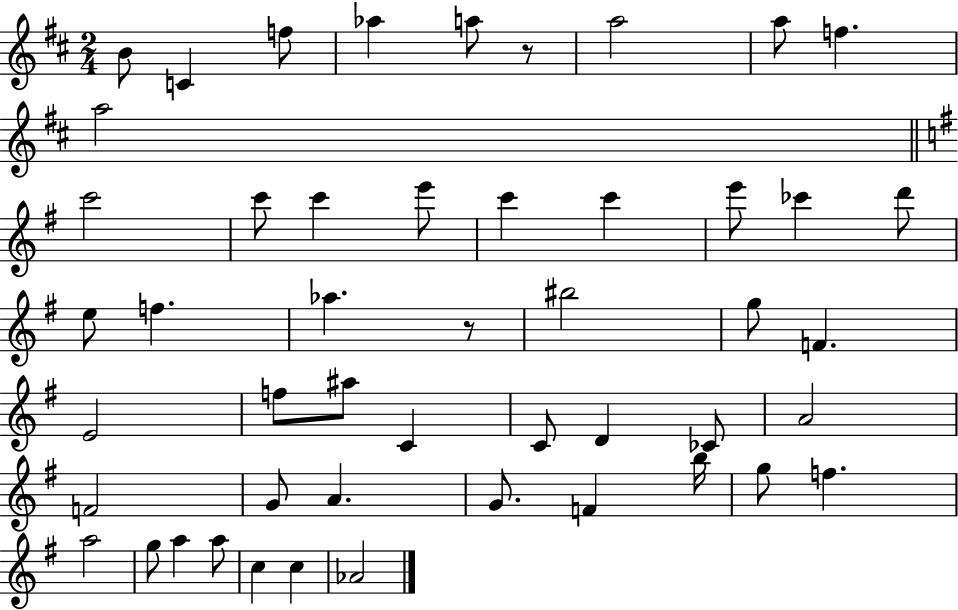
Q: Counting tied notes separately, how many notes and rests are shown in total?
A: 49